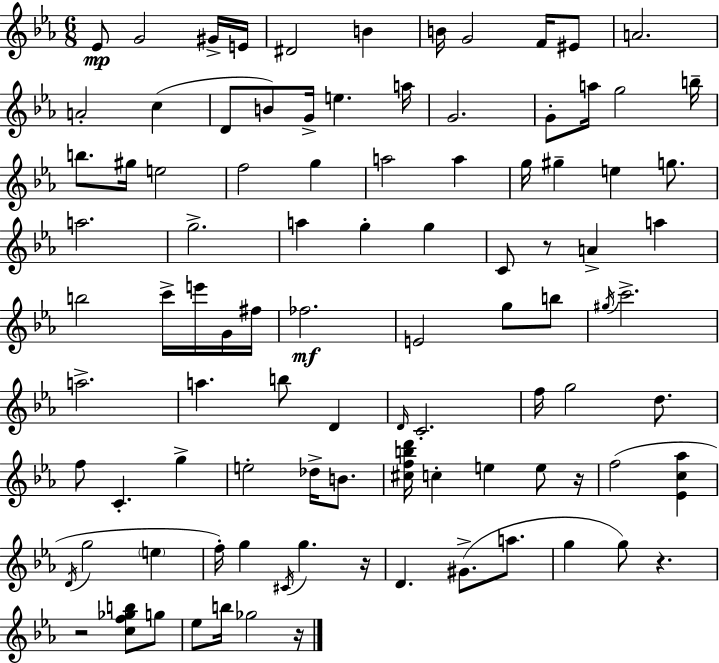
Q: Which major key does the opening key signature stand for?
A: Eb major